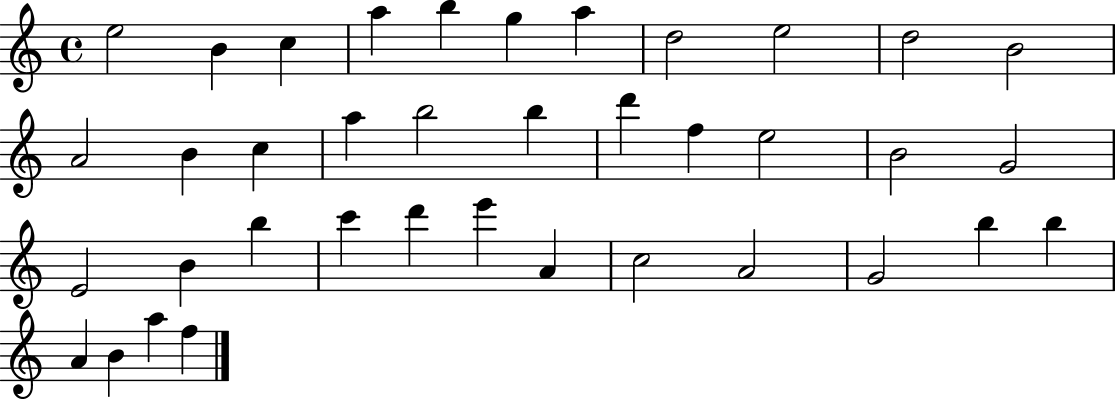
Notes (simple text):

E5/h B4/q C5/q A5/q B5/q G5/q A5/q D5/h E5/h D5/h B4/h A4/h B4/q C5/q A5/q B5/h B5/q D6/q F5/q E5/h B4/h G4/h E4/h B4/q B5/q C6/q D6/q E6/q A4/q C5/h A4/h G4/h B5/q B5/q A4/q B4/q A5/q F5/q